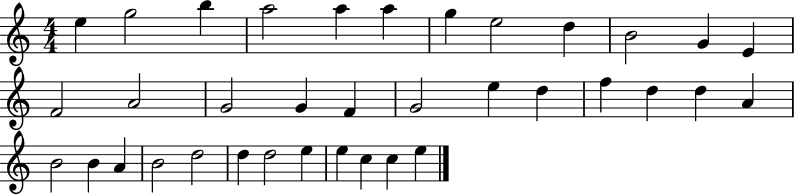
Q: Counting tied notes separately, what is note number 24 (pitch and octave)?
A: A4